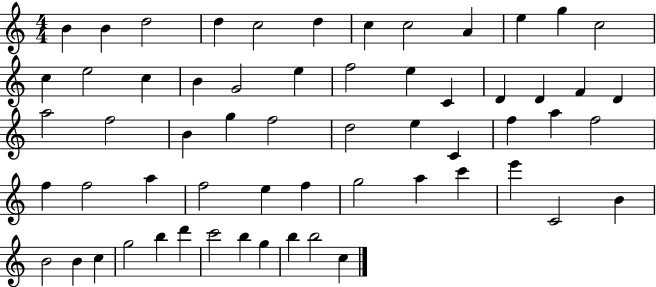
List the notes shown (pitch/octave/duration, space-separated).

B4/q B4/q D5/h D5/q C5/h D5/q C5/q C5/h A4/q E5/q G5/q C5/h C5/q E5/h C5/q B4/q G4/h E5/q F5/h E5/q C4/q D4/q D4/q F4/q D4/q A5/h F5/h B4/q G5/q F5/h D5/h E5/q C4/q F5/q A5/q F5/h F5/q F5/h A5/q F5/h E5/q F5/q G5/h A5/q C6/q E6/q C4/h B4/q B4/h B4/q C5/q G5/h B5/q D6/q C6/h B5/q G5/q B5/q B5/h C5/q